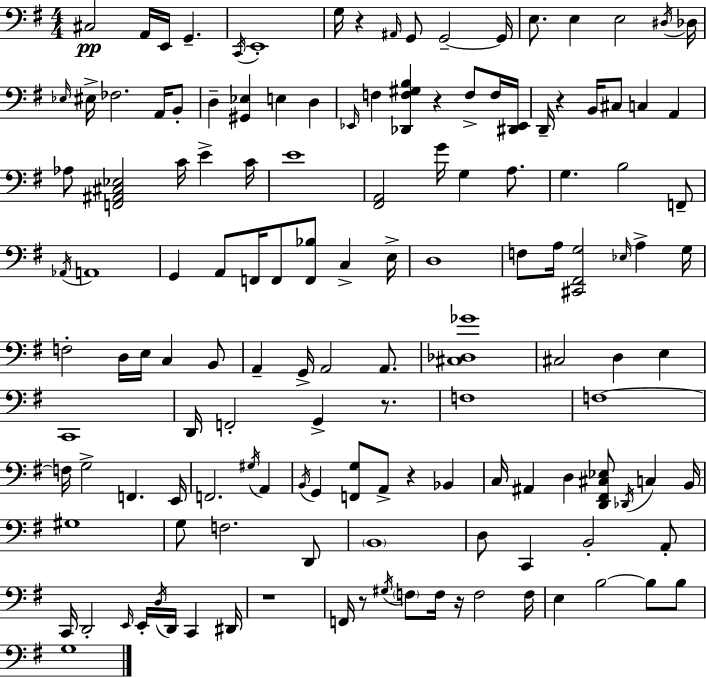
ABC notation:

X:1
T:
M:4/4
L:1/8
K:Em clef=bass
!pp!^C,4 A,,/2 E,,/2 !tenuto!G,,3 | {/C,,/2} .E,,8 | G,/2 z2 {^A,,/2} G,, !tenuto!G,,4- G,,/2 | E,3/2 E,2 E,4 {/^D,/2} _D,/2 |
{_E,/2} !accent!^E,/2 _F,6 A,,/2 .B,, | !tenuto!D,2 [^G,,_E,]2 =E,2 D,2 | {_E,,/2} =F,2 [_D,,=F,^G,B,]2 z2 !accent!=F, =F,/2 [^D,,_E,,]/2 | !tenuto!D,,/2 z2 B,,/2 ^C, =C,2 A,,2 |
_A, [=F,,^A,,^C,_E,]4 =C/2 !accent!=E2 =C/2 | E8 | [F,,A,,]4 G/2 G,2 A,3/2 | G,3 B,4 !tenuto!=F,, |
{/_A,,/2} =A,,8 | G,,2 A,, =F,,/2 =F,, [=F,,_B,] !accent!C,2 !accent!E,/2 | D,8 | =F, A,/2 [^C,,^F,,G,]4 {_E,/2} !accent!A,2 G,/2 |
.=F,4 D,/2 E,/2 C,2 B,, | !tenuto!A,,2 !accent!G,,/2 A,,4 A,,3/2 | [^C,_D,_G]8 | ^C,4 D,2 E,2 |
C,,8 | D,,/2 .=F,,4 !accent!G,,2 z3/2 | =F,8 | =F,8- |
=F,/2 !accent!G,4 =F,,3 E,,/2 | =F,,6 {/^G,/2} A,,2 | {/B,,/2} G,,2 [=F,,G,] !accent!A,, z2 _B,,2 | C,/2 ^A,,2 D,2 [D,,F,,^C,_E,] {/_D,,/2} =C,2 B,,/2 |
^G,8 | G, =F,6 D,, | B,,8 | D, C,,2 .B,,4 .A,, |
C,,/2 .D,,4 {E,,/2} .E,,/2 {/D,/2} D,,/2 C,,2 ^D,,/2 | z8 | =F,,/2 z {/^G,/2} =F, =F,/2 z/2 =F,4 =F,/2 | E,2 B,4- B, B, |
G,8 |]